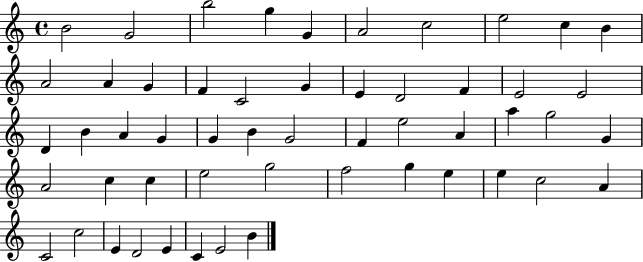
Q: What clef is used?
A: treble